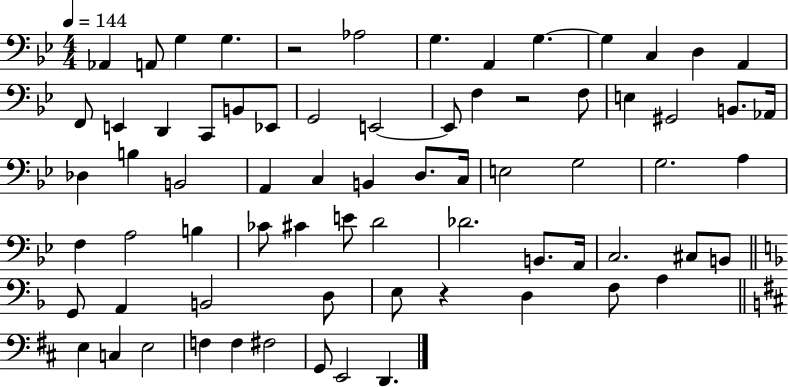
{
  \clef bass
  \numericTimeSignature
  \time 4/4
  \key bes \major
  \tempo 4 = 144
  aes,4 a,8 g4 g4. | r2 aes2 | g4. a,4 g4.~ | g4 c4 d4 a,4 | \break f,8 e,4 d,4 c,8 b,8 ees,8 | g,2 e,2~ | e,8 f4 r2 f8 | e4 gis,2 b,8. aes,16 | \break des4 b4 b,2 | a,4 c4 b,4 d8. c16 | e2 g2 | g2. a4 | \break f4 a2 b4 | ces'8 cis'4 e'8 d'2 | des'2. b,8. a,16 | c2. cis8 b,8 | \break \bar "||" \break \key f \major g,8 a,4 b,2 d8 | e8 r4 d4 f8 a4 | \bar "||" \break \key d \major e4 c4 e2 | f4 f4 fis2 | g,8 e,2 d,4. | \bar "|."
}